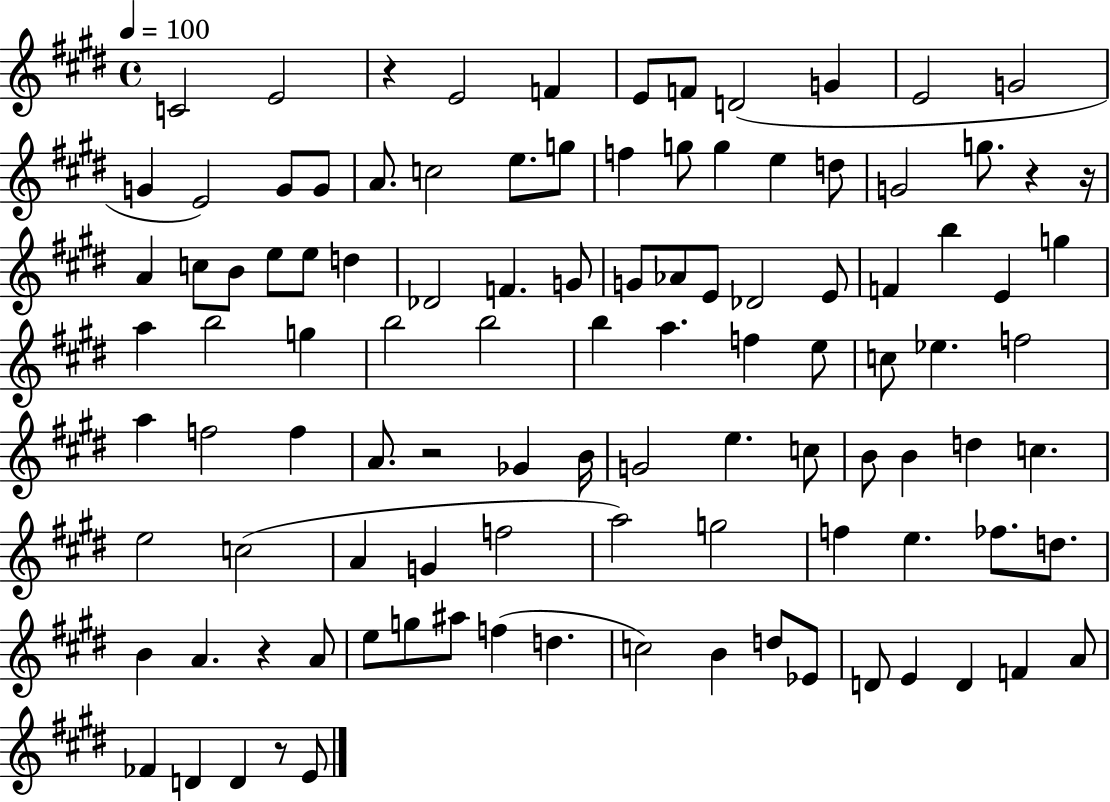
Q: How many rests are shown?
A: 6